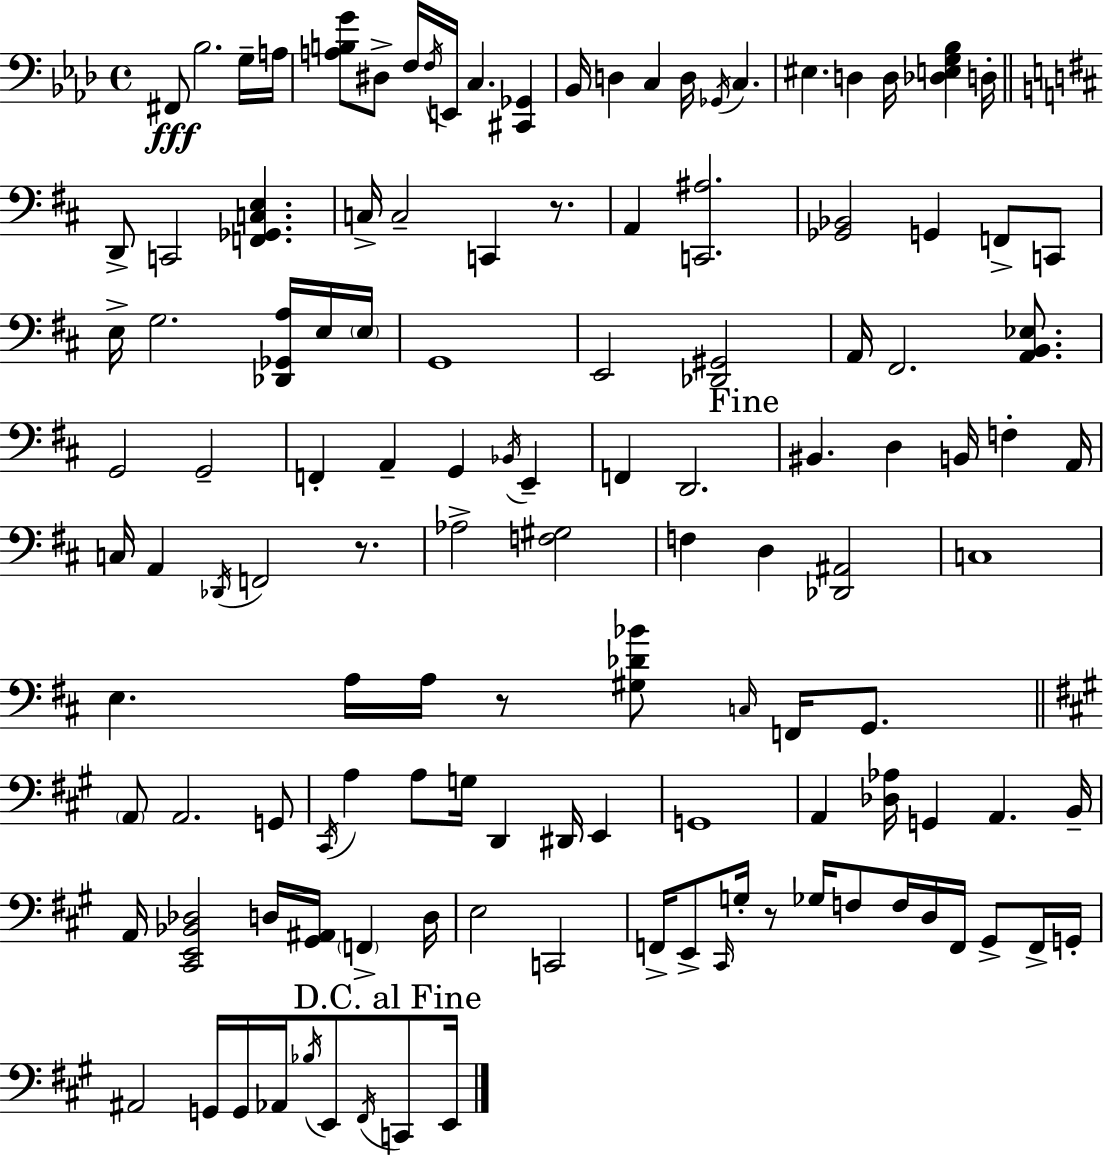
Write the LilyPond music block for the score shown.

{
  \clef bass
  \time 4/4
  \defaultTimeSignature
  \key f \minor
  fis,8\fff bes2. g16-- a16 | <a b g'>8 dis8-> f16 \acciaccatura { f16 } e,16 c4. <cis, ges,>4 | bes,16 d4 c4 d16 \acciaccatura { ges,16 } c4. | eis4. d4 d16 <des e g bes>4 d16-. | \break \bar "||" \break \key d \major d,8-> c,2 <f, ges, c e>4. | c16-> c2-- c,4 r8. | a,4 <c, ais>2. | <ges, bes,>2 g,4 f,8-> c,8 | \break e16-> g2. <des, ges, a>16 e16 \parenthesize e16 | g,1 | e,2 <des, gis,>2 | a,16 fis,2. <a, b, ees>8. | \break g,2 g,2-- | f,4-. a,4-- g,4 \acciaccatura { bes,16 } e,4-- | f,4 d,2. | \once \override Score.RehearsalMark.break-visibility = #begin-of-line-invisible \once \override Score.RehearsalMark.self-alignment-X = #RIGHT \mark "Fine" bis,4. d4 b,16 f4-. a,16 | \break c16 a,4 \acciaccatura { des,16 } f,2 r8. | aes2-> <f gis>2 | f4 d4 <des, ais,>2 | c1 | \break e4. a16 a16 r8 <gis des' bes'>8 \grace { c16 } f,16 g,8. | \bar "||" \break \key a \major \parenthesize a,8 a,2. g,8 | \acciaccatura { cis,16 } a4 a8 g16 d,4 dis,16 e,4 | g,1 | a,4 <des aes>16 g,4 a,4. b,16-- | \break a,16 <cis, e, bes, des>2 d16 <gis, ais,>16 \parenthesize f,4-> d16 | e2 c,2 | f,16-> e,8-> \grace { cis,16 } g16-. r8 ges16 f8 f16 d16 f,16 gis,8-> f,16-> g,16-. | ais,2 g,16 g,16 aes,16 \acciaccatura { bes16 } e,8 \acciaccatura { fis,16 } c,8 e,16 | \break \once \override Score.RehearsalMark.break-visibility = #begin-of-line-invisible \once \override Score.RehearsalMark.self-alignment-X = #RIGHT \mark "D.C. al Fine" \bar "|."
}